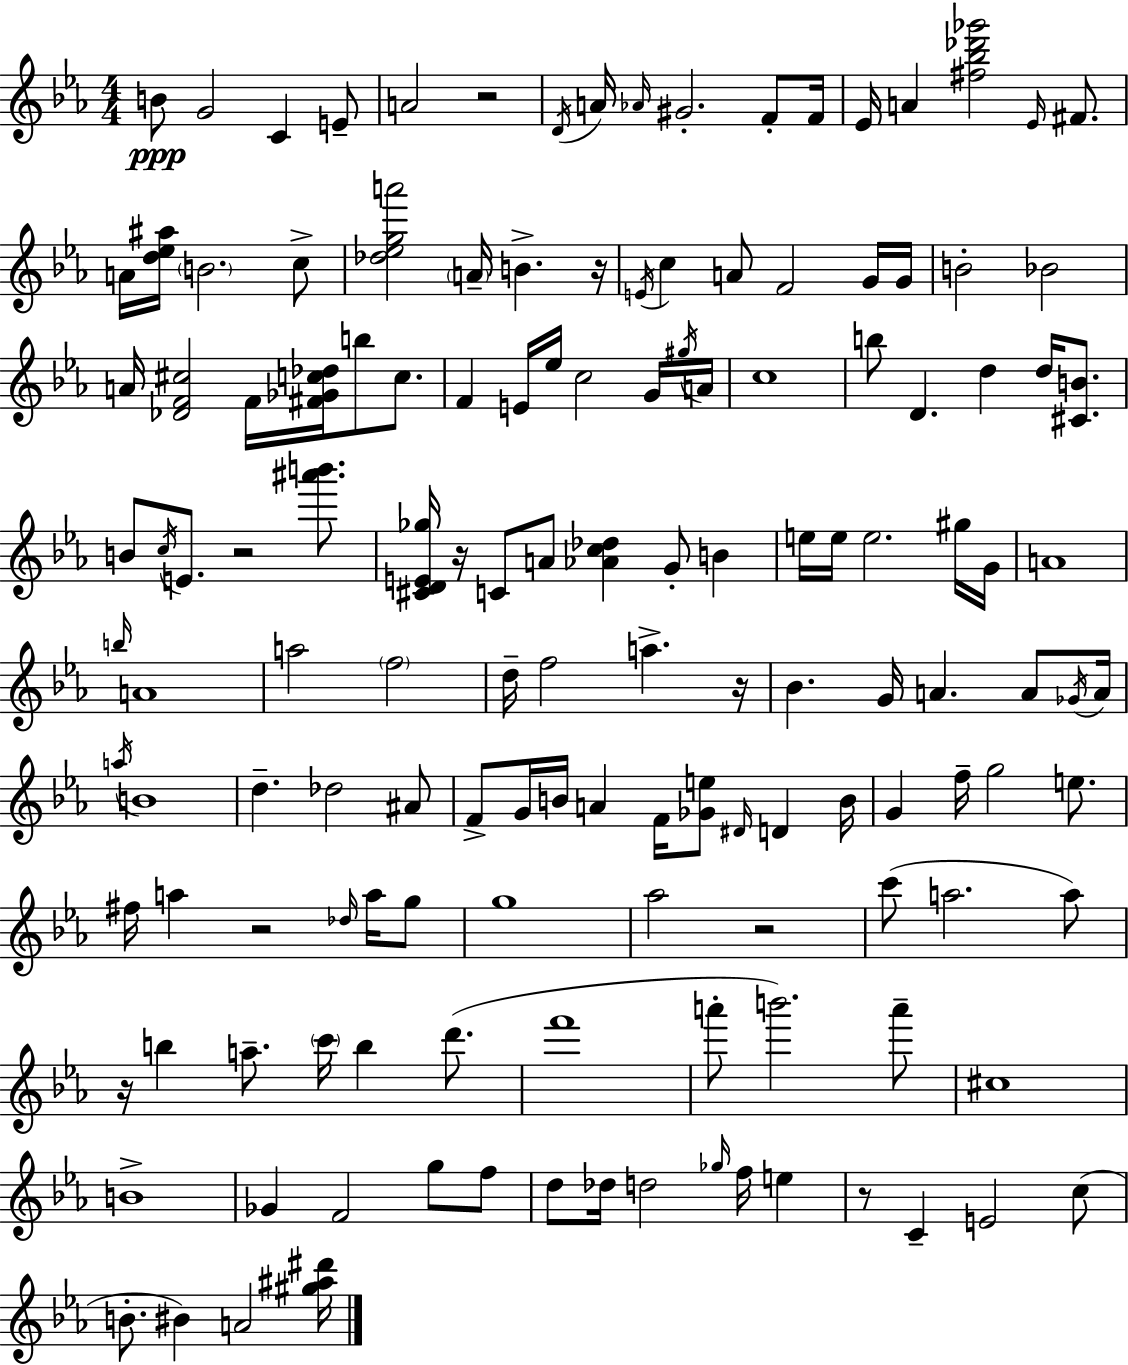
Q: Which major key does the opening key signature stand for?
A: Eb major